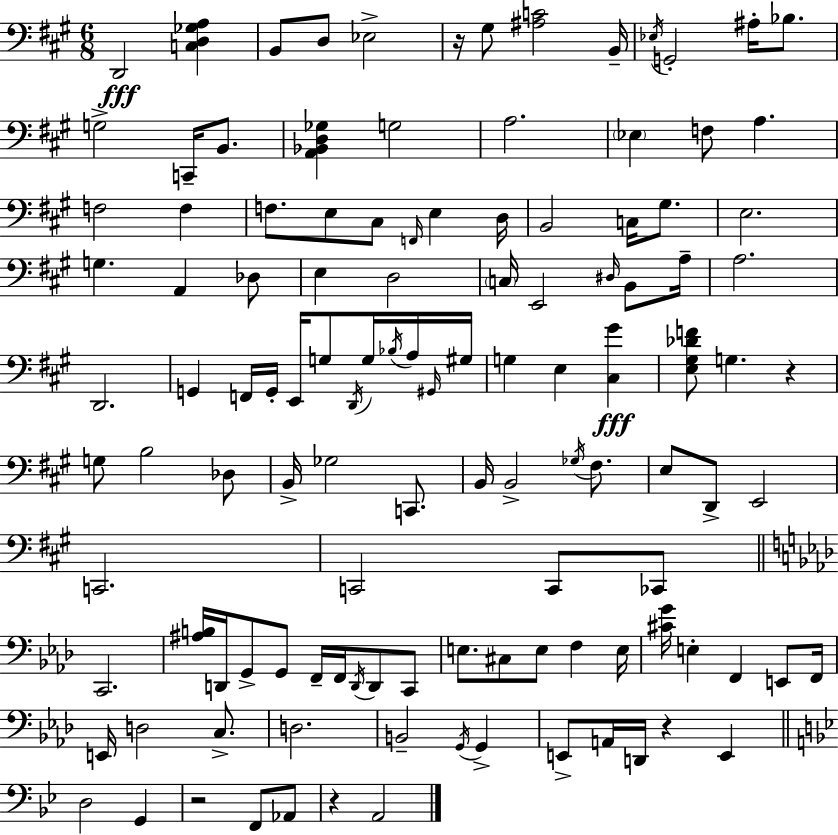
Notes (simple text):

D2/h [C3,D3,Gb3,A3]/q B2/e D3/e Eb3/h R/s G#3/e [A#3,C4]/h B2/s {Eb3/s} G2/h A#3/s Bb3/e. G3/h C2/s B2/e. [A2,Bb2,D3,Gb3]/q G3/h A3/h. Eb3/q F3/e A3/q. F3/h F3/q F3/e. E3/e C#3/e {F2/s} E3/q D3/s B2/h C3/s G#3/e. E3/h. G3/q. A2/q Db3/e E3/q D3/h C3/s E2/h {D#3/s} B2/e A3/s A3/h. D2/h. G2/q F2/s G2/s E2/s G3/e {D2/s} G3/s {Bb3/s} A3/s {G#2/s} G#3/s G3/q E3/q [C#3,G#4]/q [E3,G#3,Db4,F4]/e G3/q. R/q G3/e B3/h Db3/e B2/s Gb3/h C2/e. B2/s B2/h {Gb3/s} F#3/e. E3/e D2/e E2/h C2/h. C2/h C2/e Cb2/e C2/h. [A#3,B3]/s D2/s G2/e G2/e F2/s F2/s {D2/s} D2/e C2/e E3/e. C#3/e E3/e F3/q E3/s [C#4,G4]/s E3/q F2/q E2/e F2/s E2/s D3/h C3/e. D3/h. B2/h {G2/s} G2/q E2/e A2/s D2/s R/q E2/q D3/h G2/q R/h F2/e Ab2/e R/q A2/h